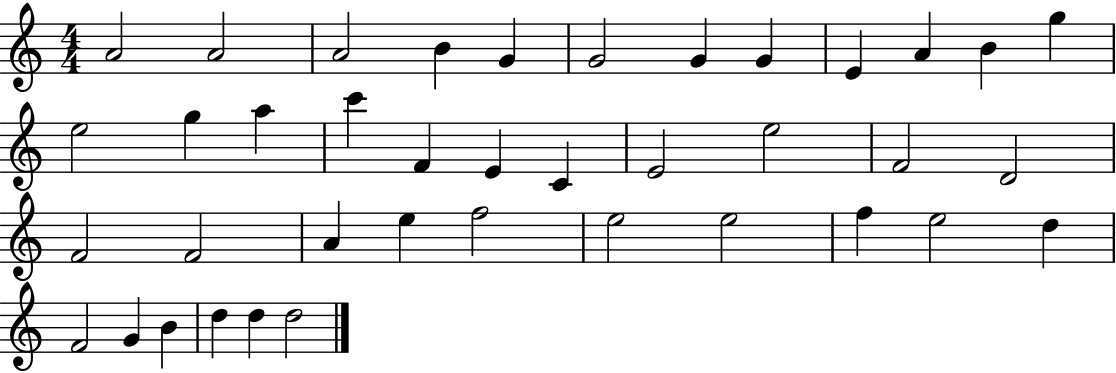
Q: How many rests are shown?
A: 0